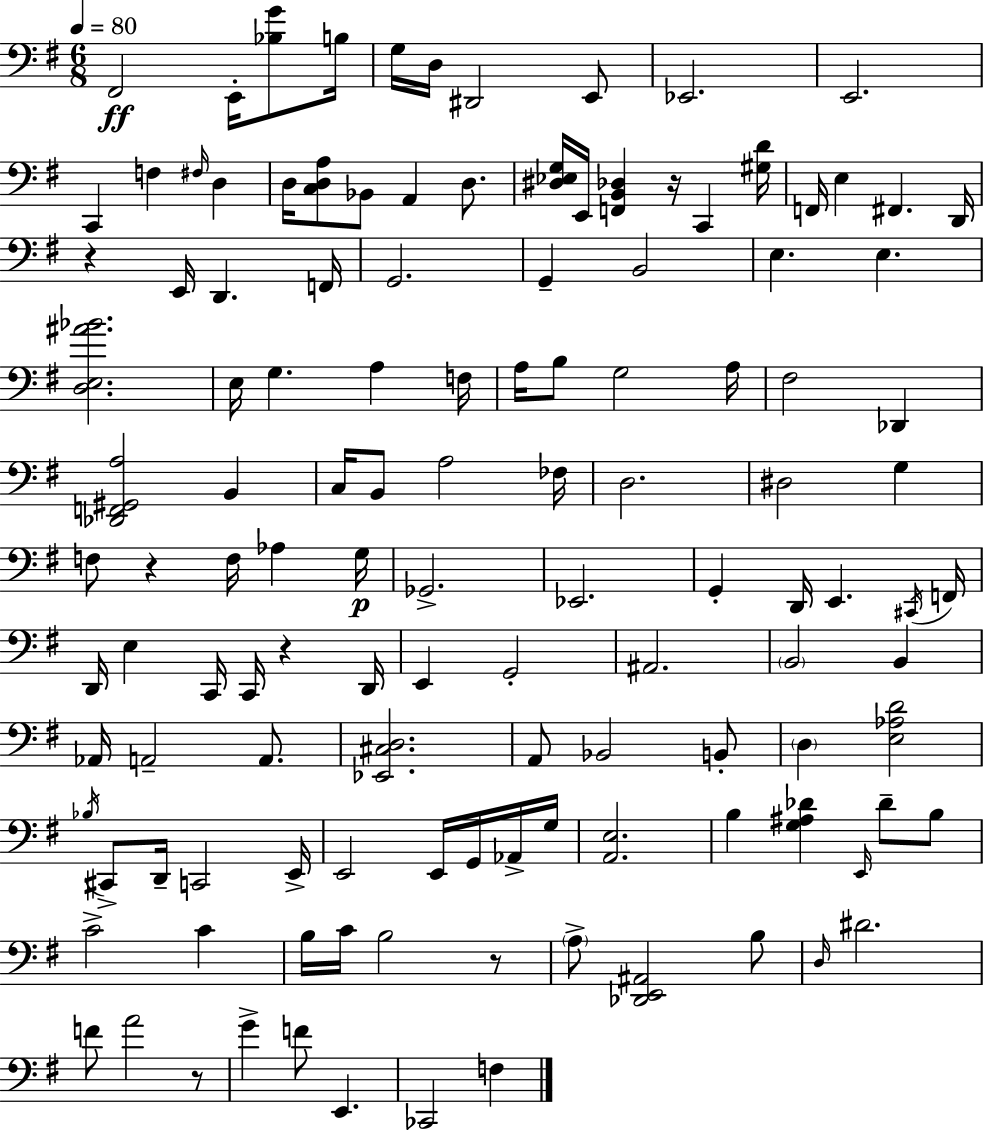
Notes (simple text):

F#2/h E2/s [Bb3,G4]/e B3/s G3/s D3/s D#2/h E2/e Eb2/h. E2/h. C2/q F3/q {F#3/s} D3/q D3/s [C3,D3,A3]/e Bb2/e A2/q D3/e. [D#3,Eb3,G3]/s E2/s [F2,B2,Db3]/q R/s C2/q [G#3,D4]/s F2/s E3/q F#2/q. D2/s R/q E2/s D2/q. F2/s G2/h. G2/q B2/h E3/q. E3/q. [D3,E3,A#4,Bb4]/h. E3/s G3/q. A3/q F3/s A3/s B3/e G3/h A3/s F#3/h Db2/q [Db2,F2,G#2,A3]/h B2/q C3/s B2/e A3/h Fb3/s D3/h. D#3/h G3/q F3/e R/q F3/s Ab3/q G3/s Gb2/h. Eb2/h. G2/q D2/s E2/q. {C#2/s} F2/s D2/s E3/q C2/s C2/s R/q D2/s E2/q G2/h A#2/h. B2/h B2/q Ab2/s A2/h A2/e. [Eb2,C#3,D3]/h. A2/e Bb2/h B2/e D3/q [E3,Ab3,D4]/h {Bb3/s} C#2/e D2/s C2/h E2/s E2/h E2/s G2/s Ab2/s G3/s [A2,E3]/h. B3/q [G3,A#3,Db4]/q {E2/s} Db4/e B3/e C4/h C4/q B3/s C4/s B3/h R/e A3/e [Db2,E2,A#2]/h B3/e {D3/s} D#4/h. F4/e A4/h R/e G4/q F4/e E2/q. Cb2/h F3/q